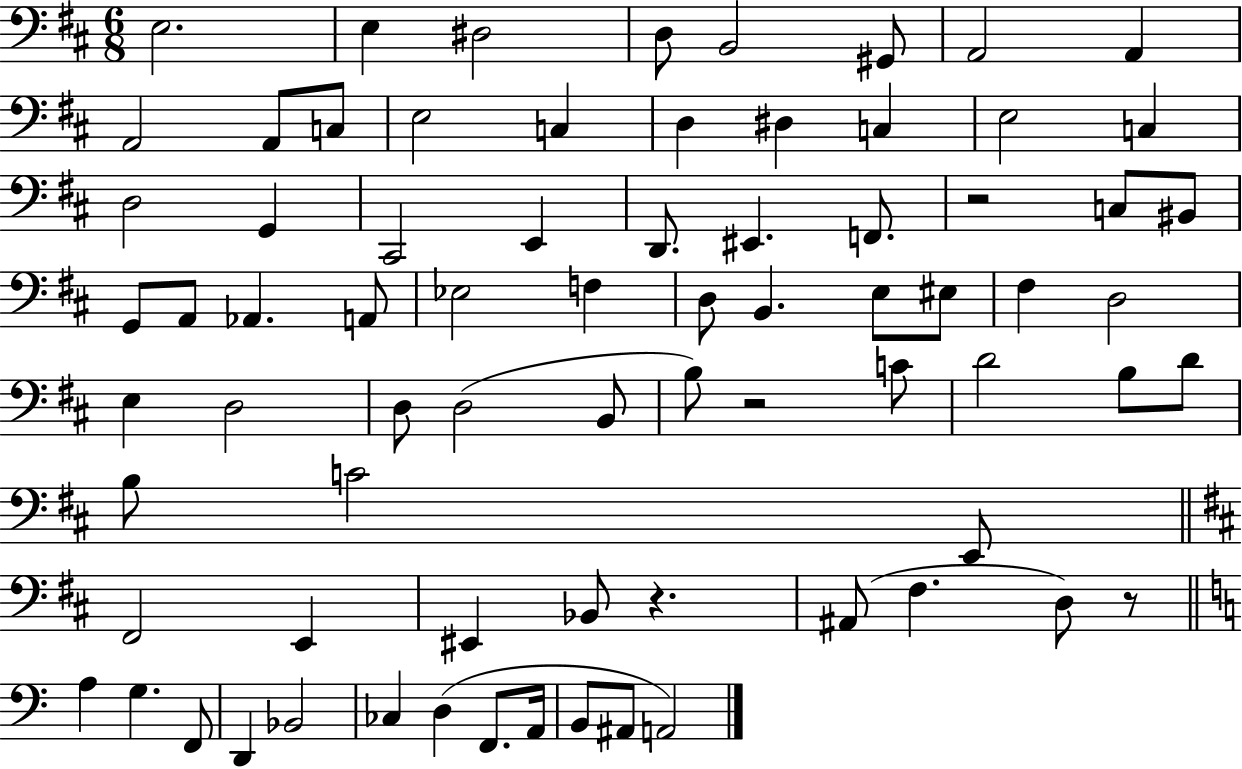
{
  \clef bass
  \numericTimeSignature
  \time 6/8
  \key d \major
  e2. | e4 dis2 | d8 b,2 gis,8 | a,2 a,4 | \break a,2 a,8 c8 | e2 c4 | d4 dis4 c4 | e2 c4 | \break d2 g,4 | cis,2 e,4 | d,8. eis,4. f,8. | r2 c8 bis,8 | \break g,8 a,8 aes,4. a,8 | ees2 f4 | d8 b,4. e8 eis8 | fis4 d2 | \break e4 d2 | d8 d2( b,8 | b8) r2 c'8 | d'2 b8 d'8 | \break b8 c'2 e,8 | \bar "||" \break \key d \major fis,2 e,4 | eis,4 bes,8 r4. | ais,8( fis4. d8) r8 | \bar "||" \break \key a \minor a4 g4. f,8 | d,4 bes,2 | ces4 d4( f,8. a,16 | b,8 ais,8 a,2) | \break \bar "|."
}